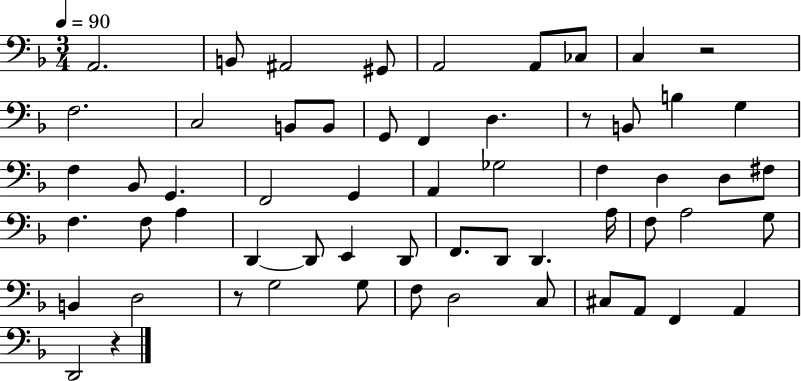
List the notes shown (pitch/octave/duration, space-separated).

A2/h. B2/e A#2/h G#2/e A2/h A2/e Cb3/e C3/q R/h F3/h. C3/h B2/e B2/e G2/e F2/q D3/q. R/e B2/e B3/q G3/q F3/q Bb2/e G2/q. F2/h G2/q A2/q Gb3/h F3/q D3/q D3/e F#3/e F3/q. F3/e A3/q D2/q D2/e E2/q D2/e F2/e. D2/e D2/q. A3/s F3/e A3/h G3/e B2/q D3/h R/e G3/h G3/e F3/e D3/h C3/e C#3/e A2/e F2/q A2/q D2/h R/q